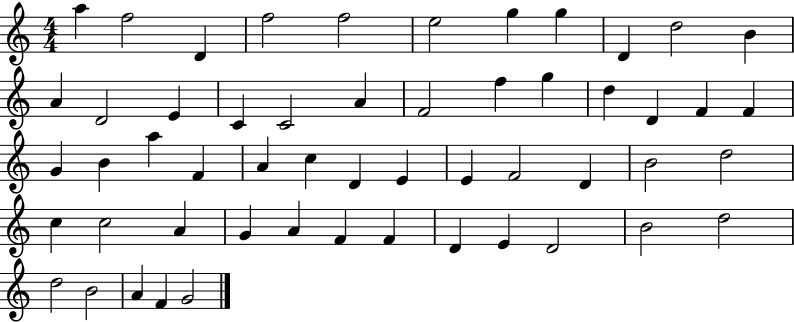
A5/q F5/h D4/q F5/h F5/h E5/h G5/q G5/q D4/q D5/h B4/q A4/q D4/h E4/q C4/q C4/h A4/q F4/h F5/q G5/q D5/q D4/q F4/q F4/q G4/q B4/q A5/q F4/q A4/q C5/q D4/q E4/q E4/q F4/h D4/q B4/h D5/h C5/q C5/h A4/q G4/q A4/q F4/q F4/q D4/q E4/q D4/h B4/h D5/h D5/h B4/h A4/q F4/q G4/h